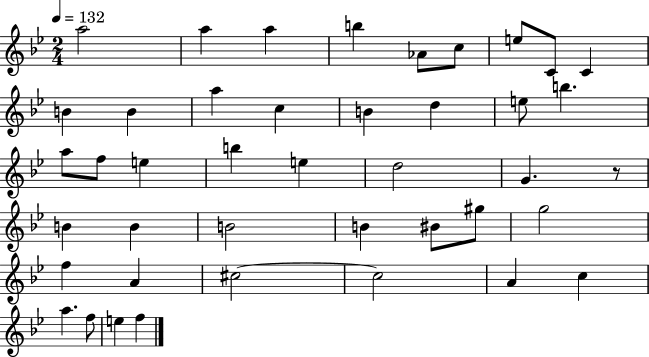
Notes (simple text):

A5/h A5/q A5/q B5/q Ab4/e C5/e E5/e C4/e C4/q B4/q B4/q A5/q C5/q B4/q D5/q E5/e B5/q. A5/e F5/e E5/q B5/q E5/q D5/h G4/q. R/e B4/q B4/q B4/h B4/q B#4/e G#5/e G5/h F5/q A4/q C#5/h C#5/h A4/q C5/q A5/q. F5/e E5/q F5/q